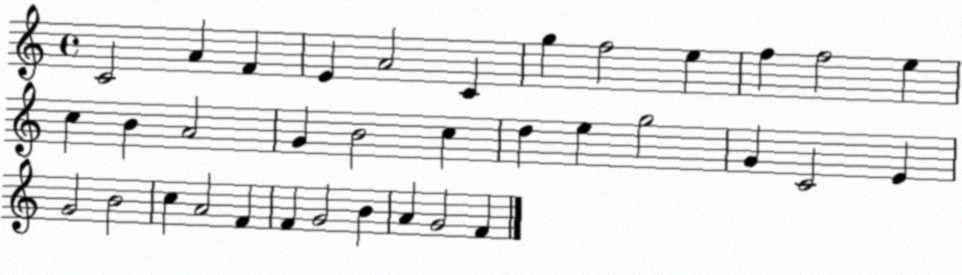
X:1
T:
M:C
L:1/8
K:C
C4 A2 F2 | E2 A4 C2 | g2 f4 e2 | f2 f4 e2 |
c2 B2 A4 | G2 B4 c2 | d2 e2 g4 | G2 C4 E2 |
G4 B4 | c2 A4 F2 | F2 G4 B2 | A2 G4 F2 |]